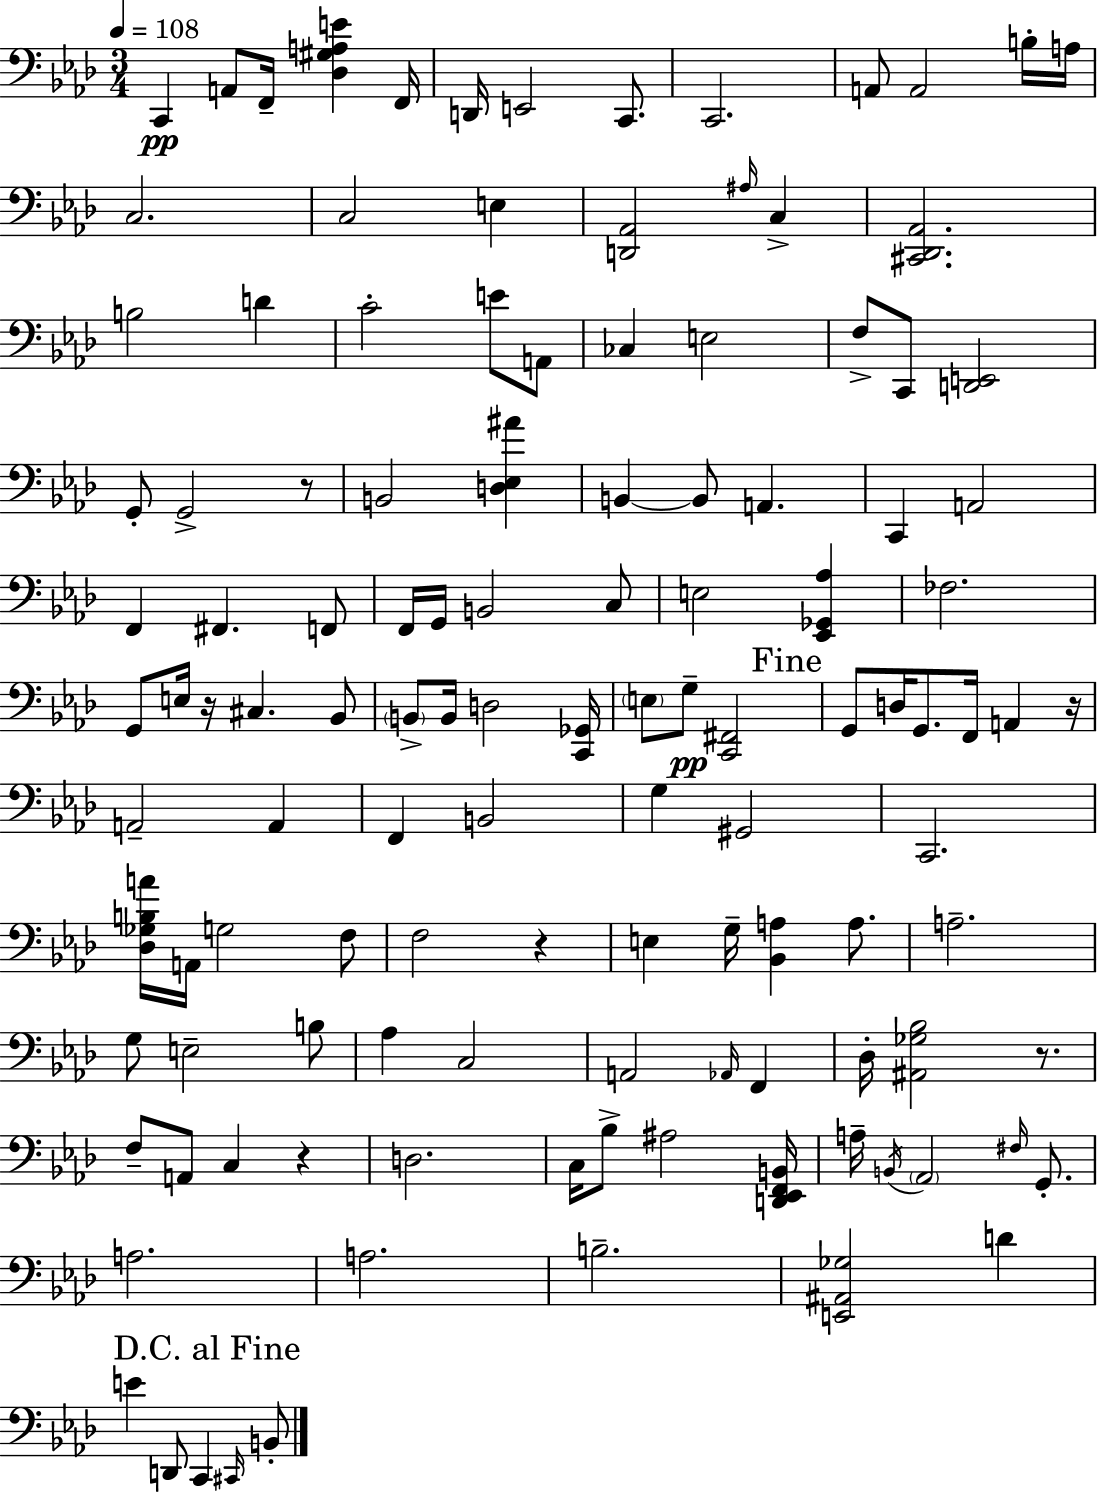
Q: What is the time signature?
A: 3/4